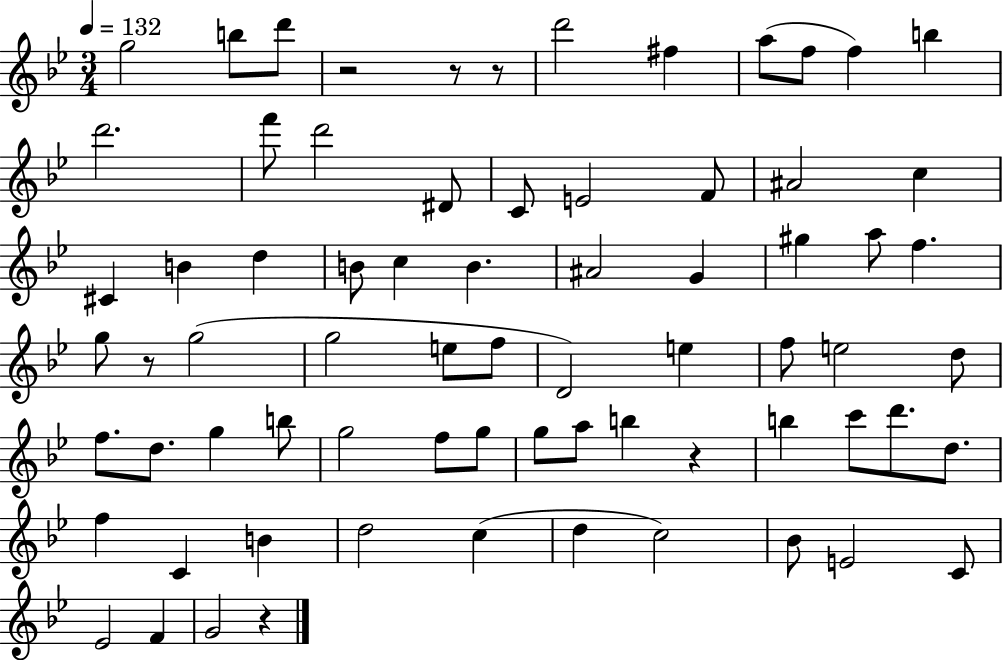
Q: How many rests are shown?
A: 6